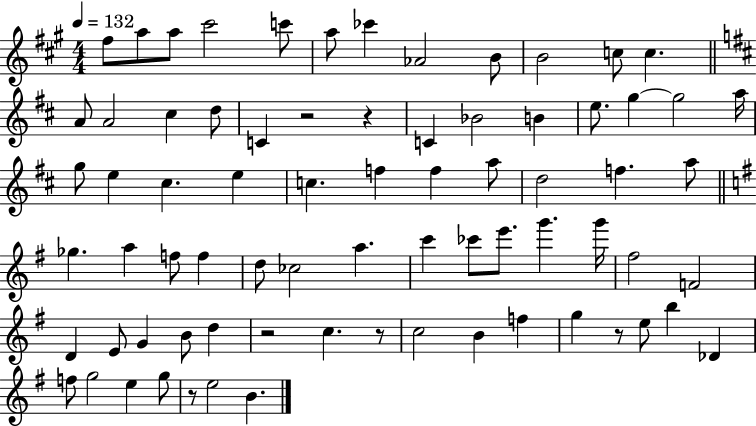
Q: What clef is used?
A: treble